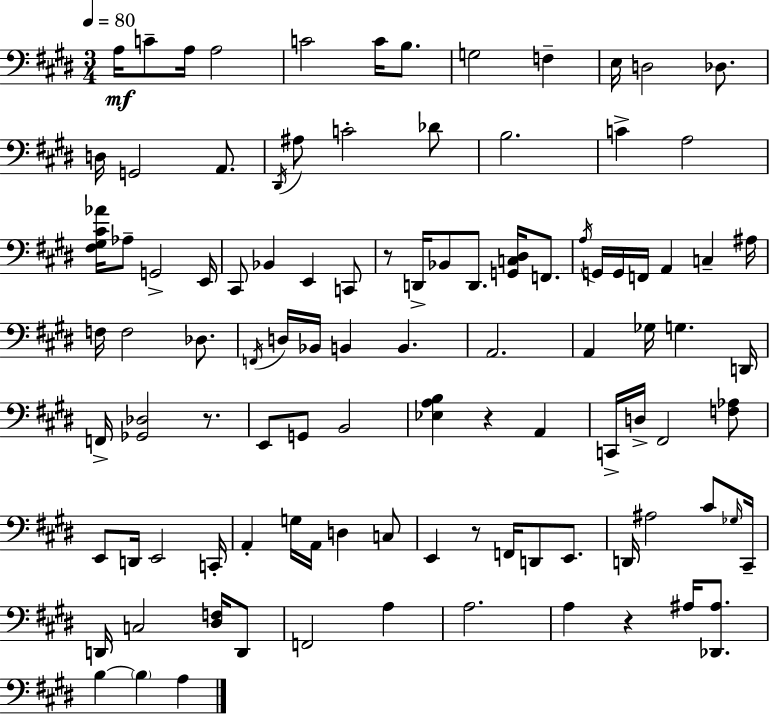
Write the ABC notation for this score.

X:1
T:
M:3/4
L:1/8
Q:1/4=80
K:E clef=bass
!mf!A,/2 !tenuto!=C A,/2 A,4 | =C4 =C/2 B,3/2 | =G,4 !tenuto!=F,2 | E,/2 =D,4 _D,3/2 |
=D,/2 =G,,4 A,,3/2 | {/D,,/2} ^A, .=C4 _D | B,6 | !accent!=C2 A,4 |
[F,G,C_A]/2 !tenuto!_A, !accent!=G,,4 E,,/2 | C,, _B,,2 E,,2 =C,, | z !accent!=D,,/2 _B,, =D,,3/2 [=G,,=C,^D,]/2 =F,,3/2 | {/A,/2} =G,,/2 =G,,/2 =F,,/2 A,,2 !tenuto!=C,2 ^A,/2 |
=F,/2 =F,4 _D,3/2 | {/=F,,/2} =D,/2 _B,,/2 =B,,2 =B,,3 | A,,6 | A,,2 _G,/2 =G,3 =D,,/2 |
!accent!=F,,/2 [_G,,_D,]4 z3/2 | E,, =G,, B,,4 | [_E,A,B,]2 z2 A,,2 | !accent!=C,,/2 !accent!=D,/2 F,,4 [=F,_A,] |
E,, =D,,/2 E,,4 .=C,,/2 | .A,,2 =G,/2 A,,/2 =D,2 =C, | E,,2 z =F,,/2 =D,, E,,3/2 | =D,,/2 ^A,4 C {_G,/2} !tenuto!C,,/2 |
=D,,/2 =C,4 [^D,=F,]/2 =D,, | =F,,4 A,2 | A,6 | A,2 z2 ^A,/2 [_D,,^A,]3/2 |
B,2- B,2 A,2 |]